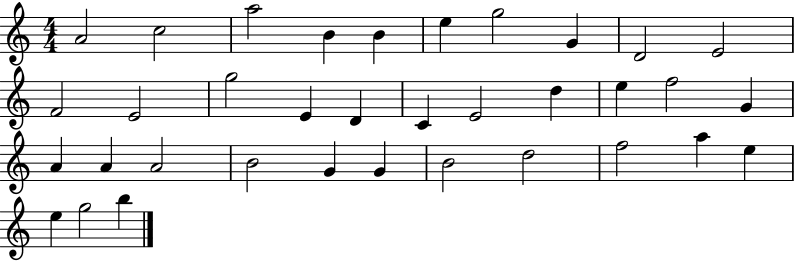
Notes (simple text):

A4/h C5/h A5/h B4/q B4/q E5/q G5/h G4/q D4/h E4/h F4/h E4/h G5/h E4/q D4/q C4/q E4/h D5/q E5/q F5/h G4/q A4/q A4/q A4/h B4/h G4/q G4/q B4/h D5/h F5/h A5/q E5/q E5/q G5/h B5/q